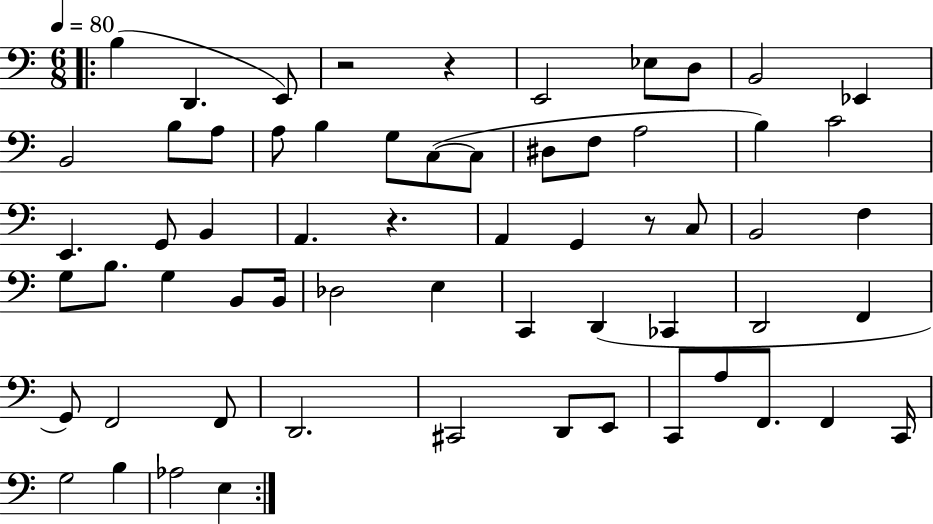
{
  \clef bass
  \numericTimeSignature
  \time 6/8
  \key c \major
  \tempo 4 = 80
  \repeat volta 2 { \bar ".|:" b4( d,4. e,8) | r2 r4 | e,2 ees8 d8 | b,2 ees,4 | \break b,2 b8 a8 | a8 b4 g8 c8~( c8 | dis8 f8 a2 | b4) c'2 | \break e,4. g,8 b,4 | a,4. r4. | a,4 g,4 r8 c8 | b,2 f4 | \break g8 b8. g4 b,8 b,16 | des2 e4 | c,4 d,4( ces,4 | d,2 f,4 | \break g,8) f,2 f,8 | d,2. | cis,2 d,8 e,8 | c,8 a8 f,8. f,4 c,16 | \break g2 b4 | aes2 e4 | }
}